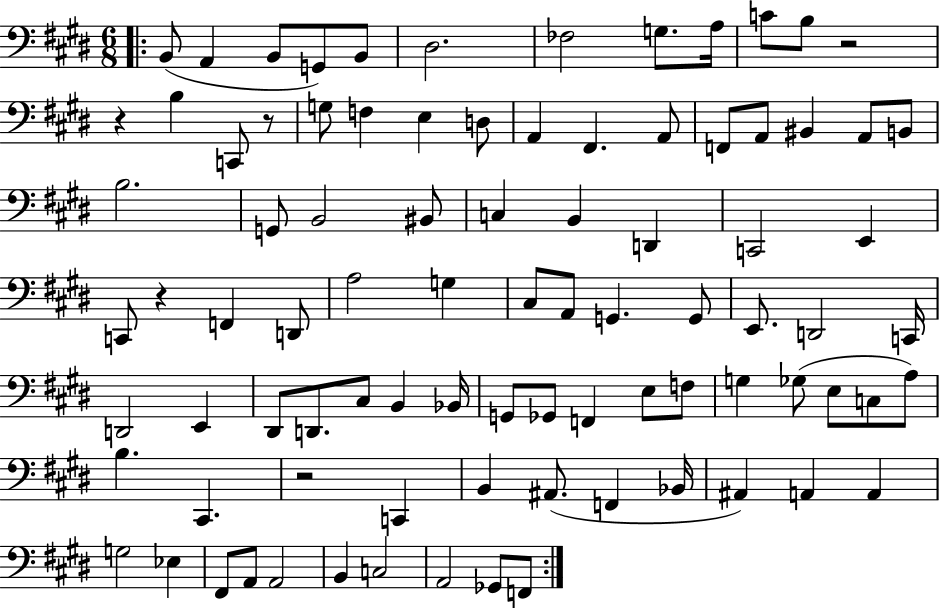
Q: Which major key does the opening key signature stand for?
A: E major